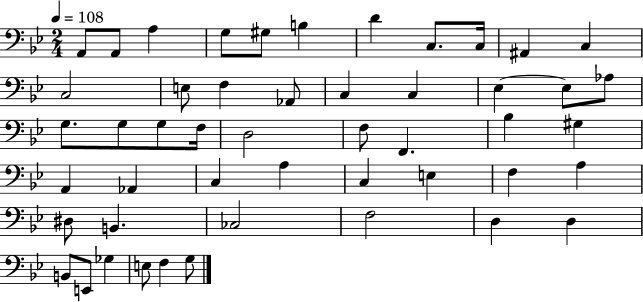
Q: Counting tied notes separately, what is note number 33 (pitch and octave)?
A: A3